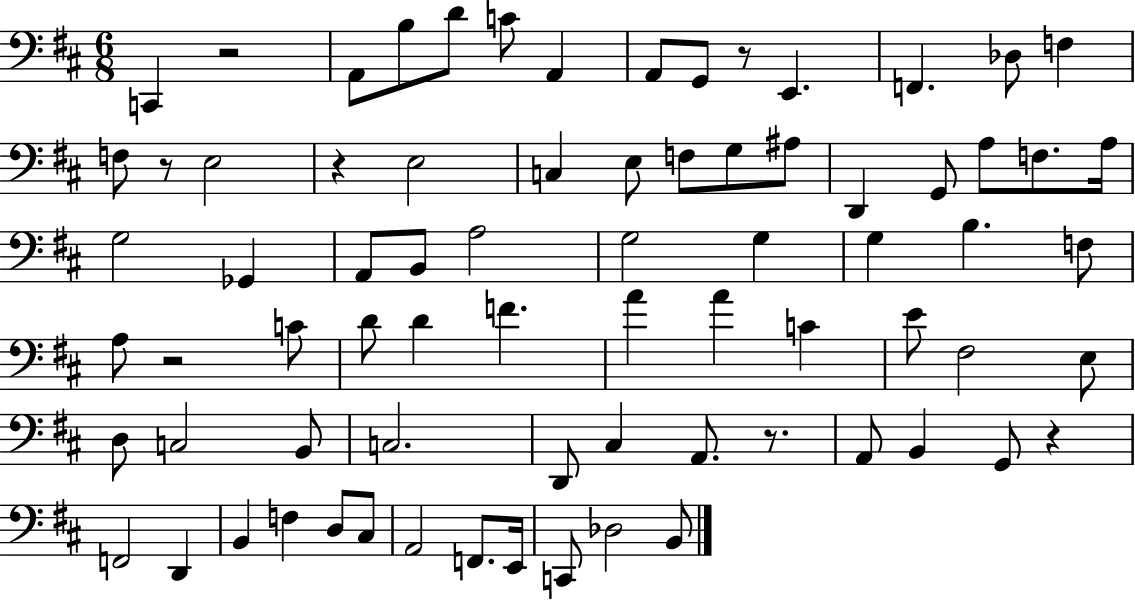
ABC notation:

X:1
T:
M:6/8
L:1/8
K:D clef=bass
=C,,2 z4 | A,, B, D =C A,,2 | A,, G,, z E,,3 | =F,,3 _D, =F,2 |
=F, z E,4 | z2 E,4 | =C,2 E, =F, G, ^A, | D,,2 G,, A, =F,3/2 A,/2 |
G,4 _G,,2 | A,, B,, A,4 | G,4 G,2 | G,2 B,3 =F, |
A, z4 =C | D D2 =F3 | A2 A2 =C2 | E F,4 E, |
D, =C,4 B,, | =C,6 | D,, C,2 A,,3/2 z3/2 | A,, B,,2 G,, z2 |
=F,,4 D,,2 | B,,2 =F,2 D, C, | A,,4 =F,,3/2 E,,/2 | =C,, _D,4 B,, |]